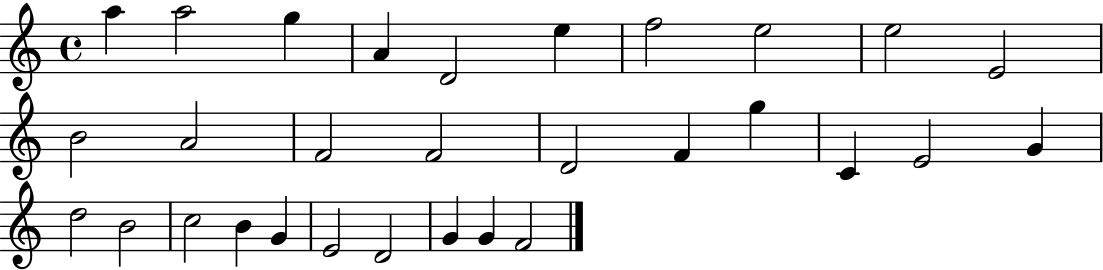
X:1
T:
M:C
L:1/8
K:C
a2 a4 g2 | A2 D4 e2 | f4 e4 | e4 E4 |
B4 A4 | F4 F4 | D4 F2 g2 | C2 E4 G2 |
d4 B4 | c4 B2 G2 | E4 D4 | G2 G2 F4 |]